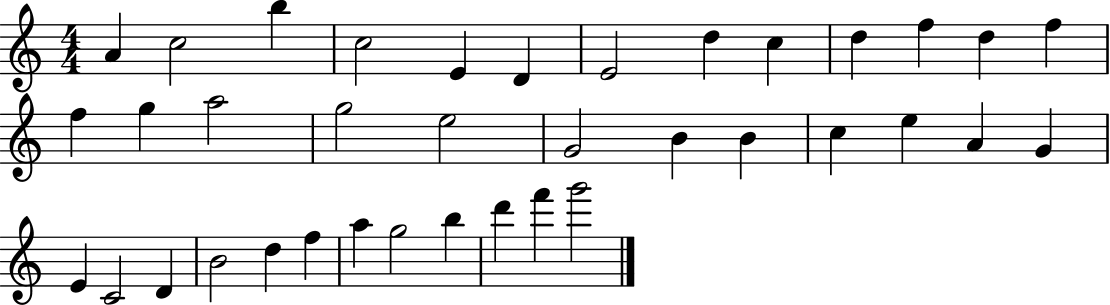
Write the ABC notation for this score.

X:1
T:
M:4/4
L:1/8
K:C
A2 c4 b2 | c4 E2 D2 | E4 d2 c2 | d2 f2 d2 f2 |
f2 g2 a4 | g4 e4 | G4 B2 B2 | c2 e2 A2 G2 |
E2 C4 D2 | B4 d2 f2 | a2 g4 b2 | d'2 f'2 g'4 |]